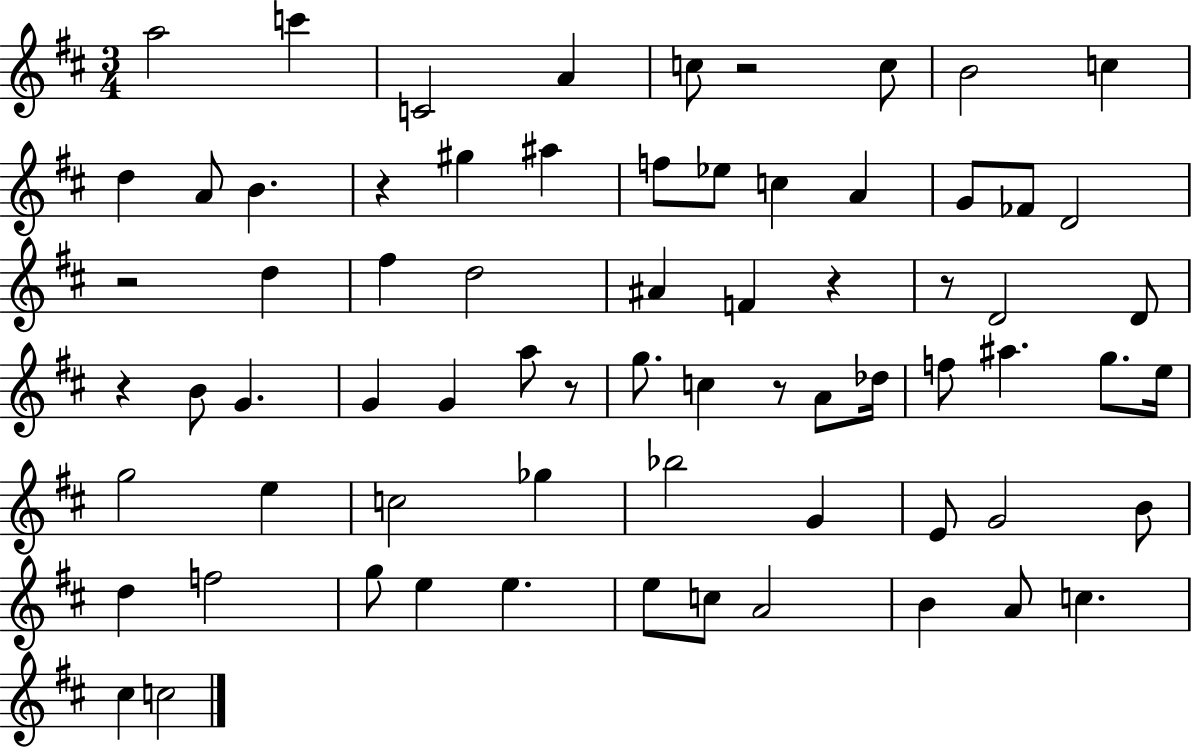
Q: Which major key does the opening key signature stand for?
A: D major